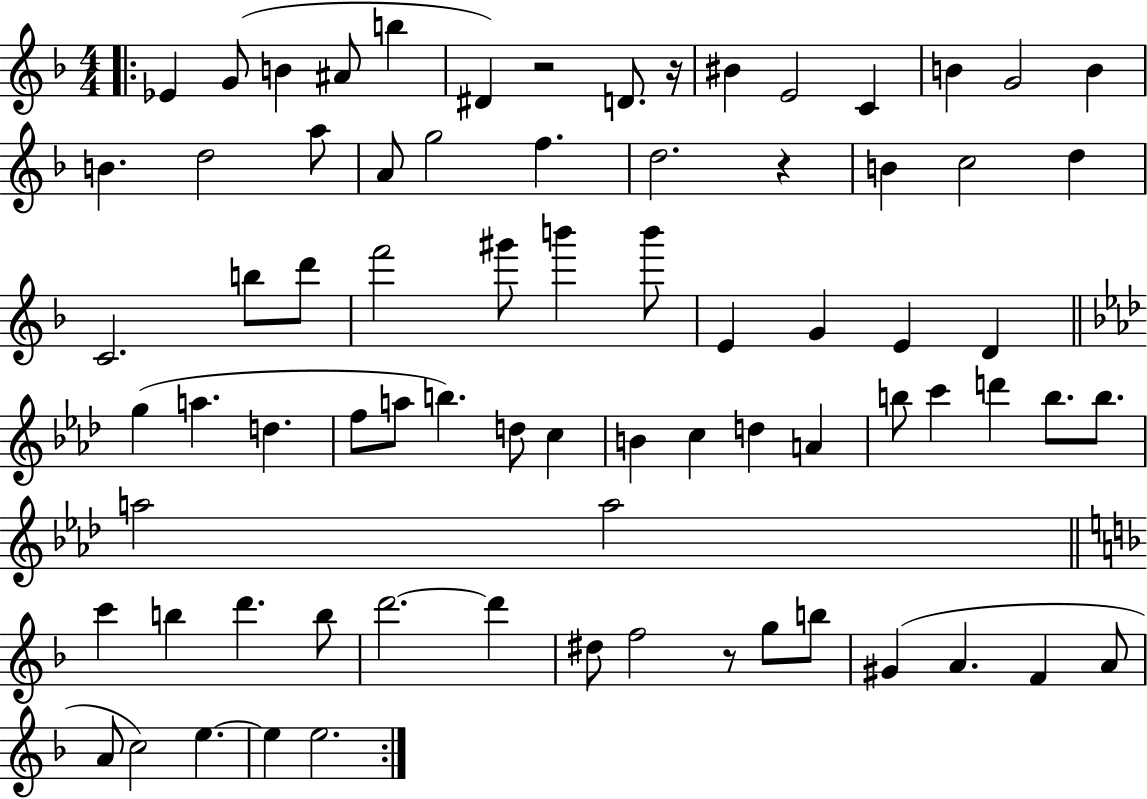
{
  \clef treble
  \numericTimeSignature
  \time 4/4
  \key f \major
  \repeat volta 2 { \bar ".|:" ees'4 g'8( b'4 ais'8 b''4 | dis'4) r2 d'8. r16 | bis'4 e'2 c'4 | b'4 g'2 b'4 | \break b'4. d''2 a''8 | a'8 g''2 f''4. | d''2. r4 | b'4 c''2 d''4 | \break c'2. b''8 d'''8 | f'''2 gis'''8 b'''4 b'''8 | e'4 g'4 e'4 d'4 | \bar "||" \break \key aes \major g''4( a''4. d''4. | f''8 a''8 b''4.) d''8 c''4 | b'4 c''4 d''4 a'4 | b''8 c'''4 d'''4 b''8. b''8. | \break a''2 a''2 | \bar "||" \break \key f \major c'''4 b''4 d'''4. b''8 | d'''2.~ d'''4 | dis''8 f''2 r8 g''8 b''8 | gis'4( a'4. f'4 a'8 | \break a'8 c''2) e''4.~ | e''4 e''2. | }
}